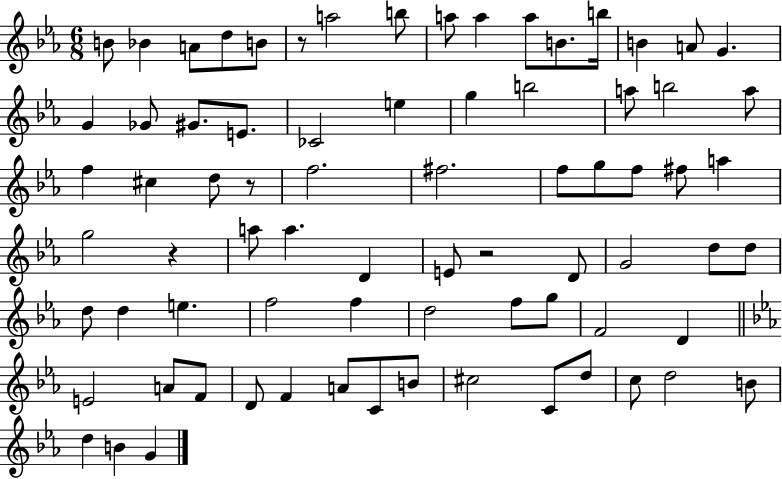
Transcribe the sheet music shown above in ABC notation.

X:1
T:
M:6/8
L:1/8
K:Eb
=B _B2 =A d =B | z =a4 =b | =a =a2 =a =B3/2 =b/2 | =B2 =A G3 |
G2 _G ^G3/2 =E3/2 | _C4 =e2 | g2 =b4 | =a =b4 =a |
f2 ^c2 d z | f6 | ^f6 | f g f ^f =a2 |
g4 z2 | =a =a3 D2 | =E z4 D | G4 d d |
d d2 =e3 | f4 f2 | d4 f g | F4 D2 ||
K:Eb
=E4 =A F | D F2 =A C =B | ^c4 =C d | c d4 =B |
d2 =B2 G2 |]